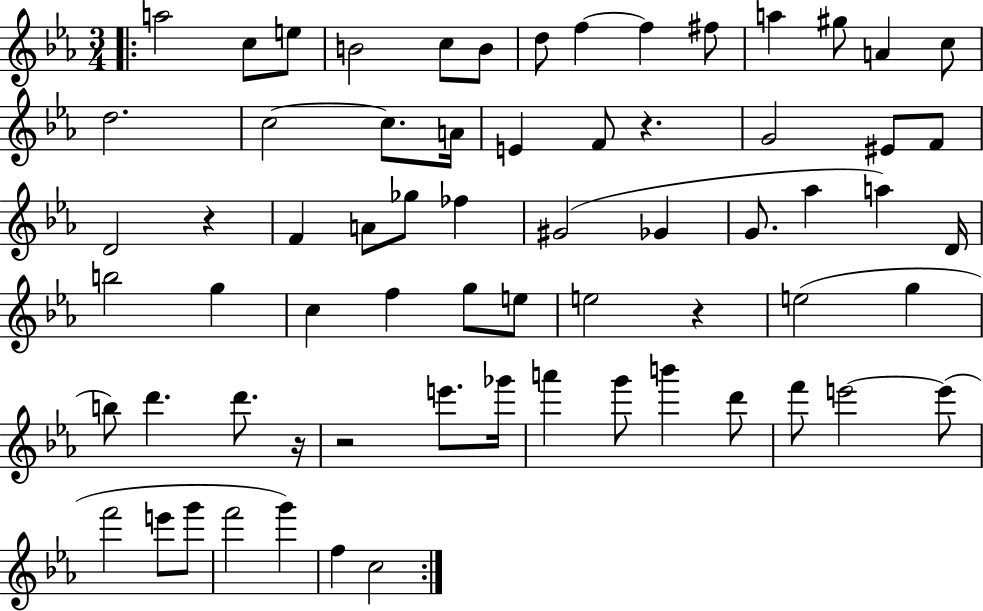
A5/h C5/e E5/e B4/h C5/e B4/e D5/e F5/q F5/q F#5/e A5/q G#5/e A4/q C5/e D5/h. C5/h C5/e. A4/s E4/q F4/e R/q. G4/h E#4/e F4/e D4/h R/q F4/q A4/e Gb5/e Fb5/q G#4/h Gb4/q G4/e. Ab5/q A5/q D4/s B5/h G5/q C5/q F5/q G5/e E5/e E5/h R/q E5/h G5/q B5/e D6/q. D6/e. R/s R/h E6/e. Gb6/s A6/q G6/e B6/q D6/e F6/e E6/h E6/e F6/h E6/e G6/e F6/h G6/q F5/q C5/h